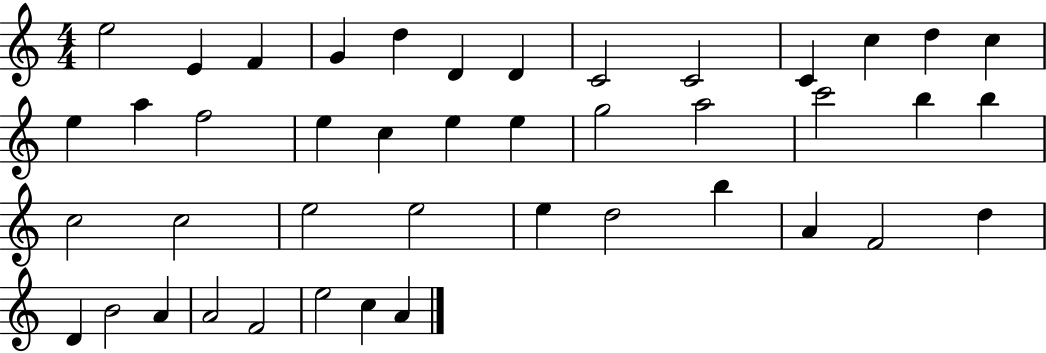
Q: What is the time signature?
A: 4/4